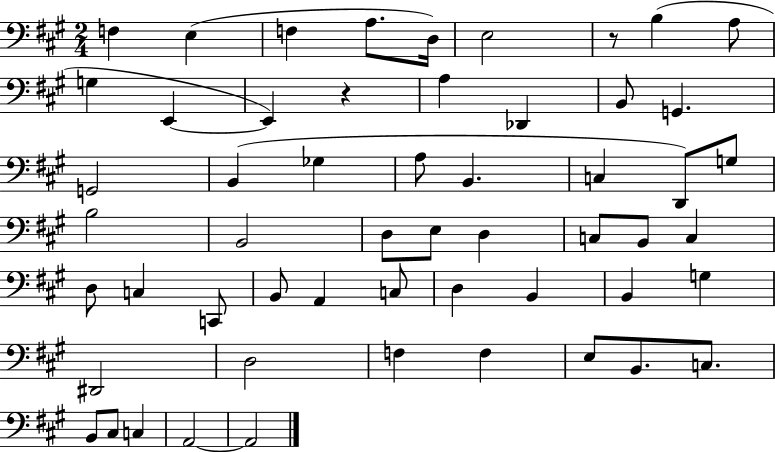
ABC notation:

X:1
T:
M:2/4
L:1/8
K:A clef=bass
=F,2 (E,2 | =F,2 A,3/2 D,/2) | E,4 | z (B,2 A, |
=G,2 E,,2- | E,,2) z2 | A,2 _D,,2 | B,, =G,,3 |
=G,,4 | (B,,2 _G,2 | A, B,,3 | =C,2 D,,) =G, |
B,4 | B,,4 | D, E, D,2 | =C, B,, =C,2 |
D, =C,2 =C,, | B,, A,,2 =C, | D,2 B,,2 | B,,2 =G,2 |
^D,,4 | D,4 | =F,2 =F,2 | E, B,,3/2 =C,3/2 |
B,, C, =C,2 | A,,4- | A,,4 |]